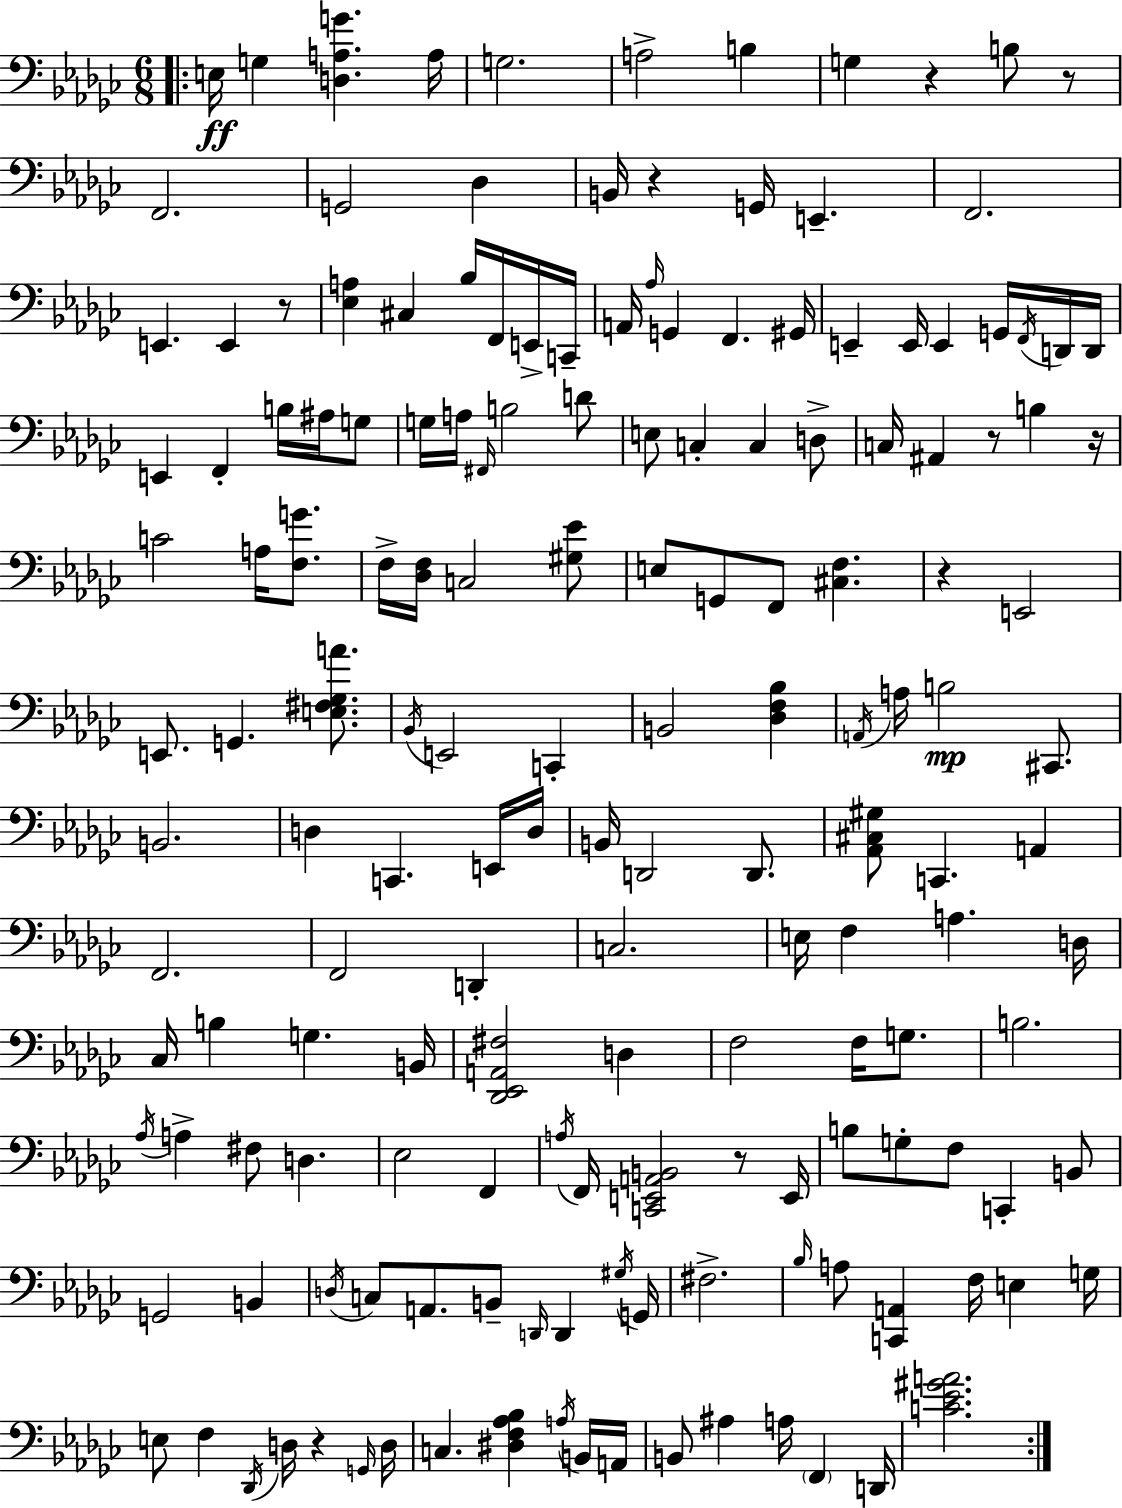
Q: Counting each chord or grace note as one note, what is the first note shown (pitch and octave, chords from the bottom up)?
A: E3